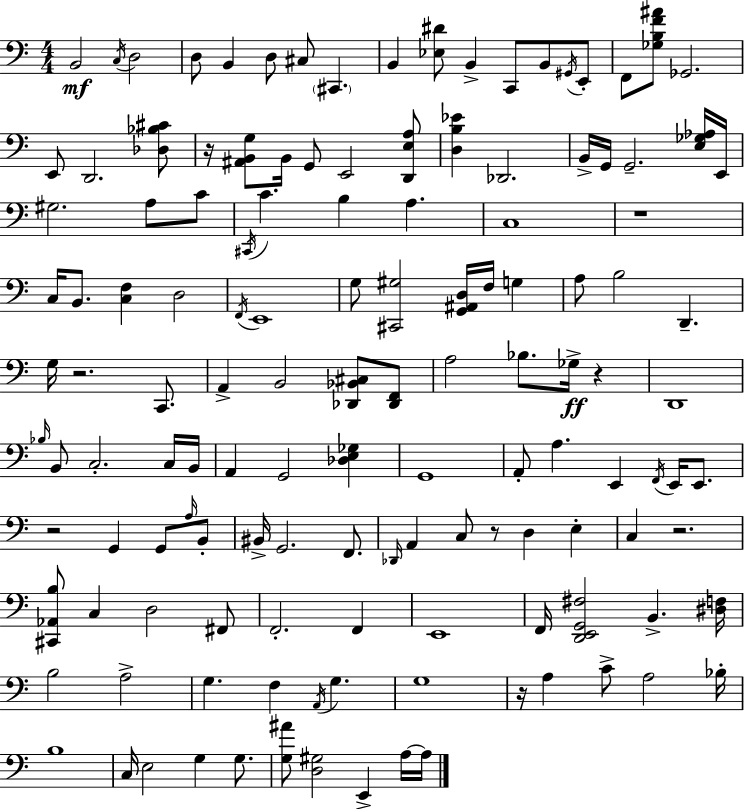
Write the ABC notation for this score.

X:1
T:
M:4/4
L:1/8
K:C clef=bass
!mf!B,,4 {/C,/2} D,4 | D, B,,2 D, ^C, ^C,,3 | B,,2 [_E,^D] !accent!B,,2 C,, B,, {/^G,,/2} .=E,, | F,, [_G,B,F^A] _G,,6 |
E,, D,,6 [_D,_B,^C] | z/2 [^A,,B,,G,] B,,/2 G,, E,,4 [D,,E,=A,] | [D,B,_E]2 _D,,6 | !accent!B,,/2 G,,/2 !tenuto!G,,6 [E,_G,_A,]/2 E,,/2 |
^G,6 A, C | {/^C,,/2} =C3 B,2 A,3 | C,8 | z8 |
C,/2 B,,3/2 [C,F,]2 D,4 | {/F,,/2} E,,8 | G, [^C,,^G,]4 [=G,,^A,,D,]/2 F,/2 =G,2 | A, B,4 !tenuto!D,,3 |
G,/2 z6 C,,3/2 | !accent!A,,2 B,,4 [_D,,_B,,^C,] [_D,,F,,] | A,4 _B,3/2 !ff!!accent!_G,/2 z2 | D,,8 |
{_B,/2} =B,, .C,6 C,/2 =B,,/2 | A,,2 G,,4 [_D,E,_G,]2 | G,,8 | .A,, A,3 E,,2 {/F,,/2} E,,/2 E,,3/2 |
z4 G,,2 G,, {A,/2} .B,, | !accent!^B,,/2 G,,6 F,,3/2 | {_D,,/2} A,,2 C, z =D,2 .E,2 | C,2 z6 |
[^C,,_A,,B,] =C,2 D,4 ^F,, | .F,,6 F,,2 | E,,8 | F,,/2 [D,,E,,G,,^F,]4 !accent!B,,3 [^D,=F,]/2 |
B,4 !accent!A,4 | G,3 F,2 {/A,,/2} G,3 | G,8 | z/2 A,2 !accent!C A,4 ._B,/2 |
B,8 | C,/2 E,4 G,2 G,3/2 | [G,^A] [D,^G,]4 !accent!E,,2 =A,/2- =A,/2 |]